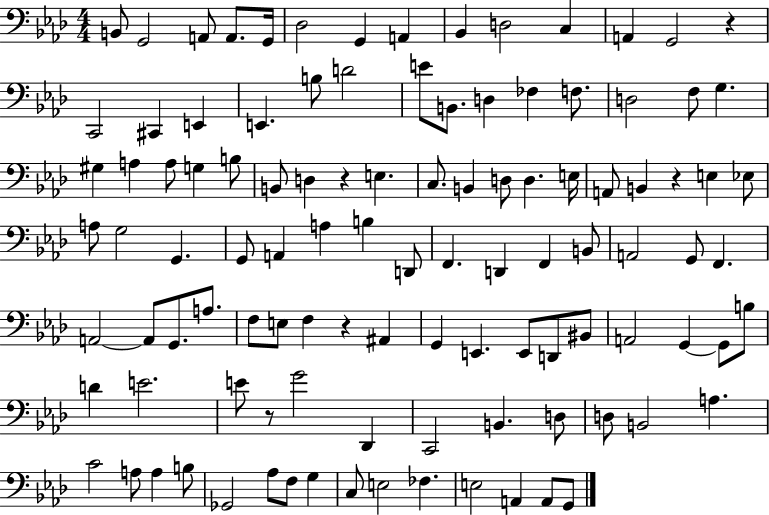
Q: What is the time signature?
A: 4/4